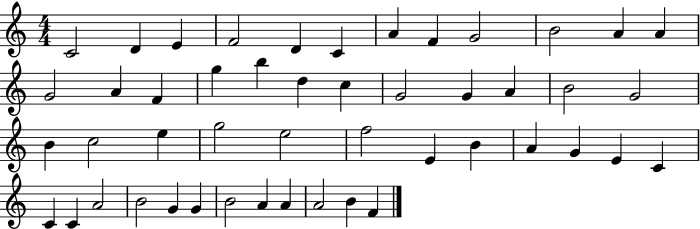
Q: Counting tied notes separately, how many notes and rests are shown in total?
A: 48